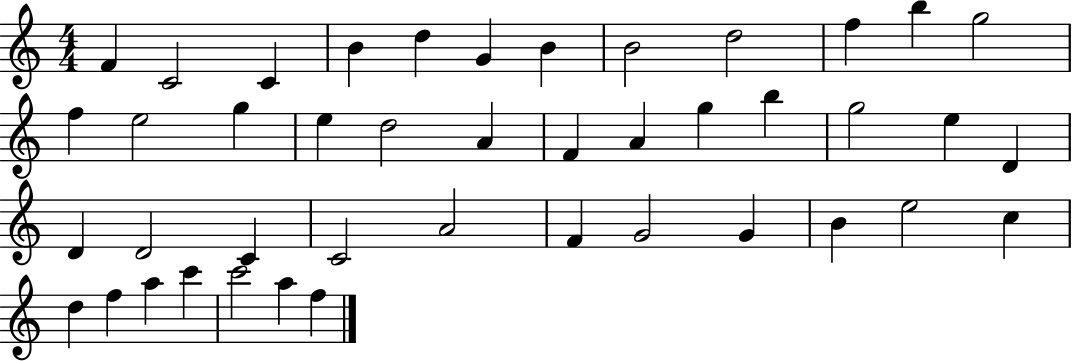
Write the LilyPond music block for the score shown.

{
  \clef treble
  \numericTimeSignature
  \time 4/4
  \key c \major
  f'4 c'2 c'4 | b'4 d''4 g'4 b'4 | b'2 d''2 | f''4 b''4 g''2 | \break f''4 e''2 g''4 | e''4 d''2 a'4 | f'4 a'4 g''4 b''4 | g''2 e''4 d'4 | \break d'4 d'2 c'4 | c'2 a'2 | f'4 g'2 g'4 | b'4 e''2 c''4 | \break d''4 f''4 a''4 c'''4 | c'''2 a''4 f''4 | \bar "|."
}